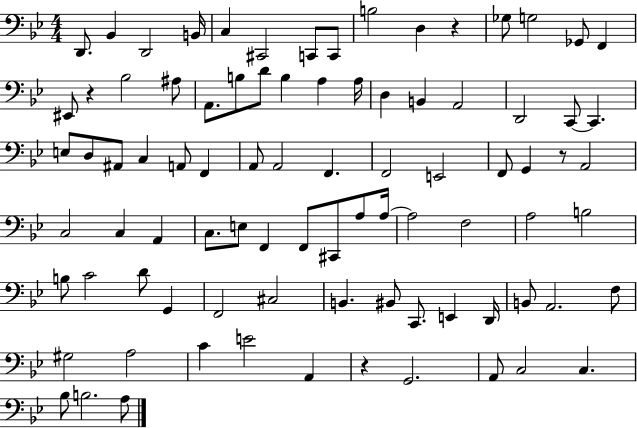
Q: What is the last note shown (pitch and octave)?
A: A3